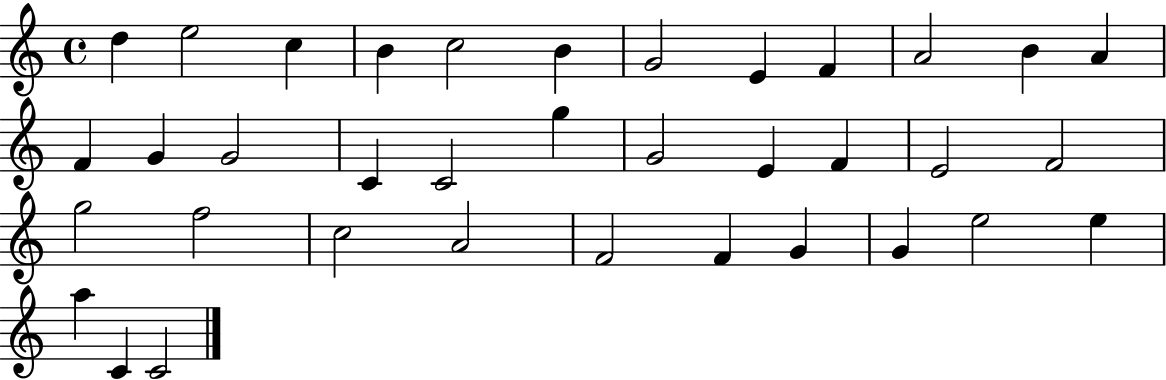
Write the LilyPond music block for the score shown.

{
  \clef treble
  \time 4/4
  \defaultTimeSignature
  \key c \major
  d''4 e''2 c''4 | b'4 c''2 b'4 | g'2 e'4 f'4 | a'2 b'4 a'4 | \break f'4 g'4 g'2 | c'4 c'2 g''4 | g'2 e'4 f'4 | e'2 f'2 | \break g''2 f''2 | c''2 a'2 | f'2 f'4 g'4 | g'4 e''2 e''4 | \break a''4 c'4 c'2 | \bar "|."
}